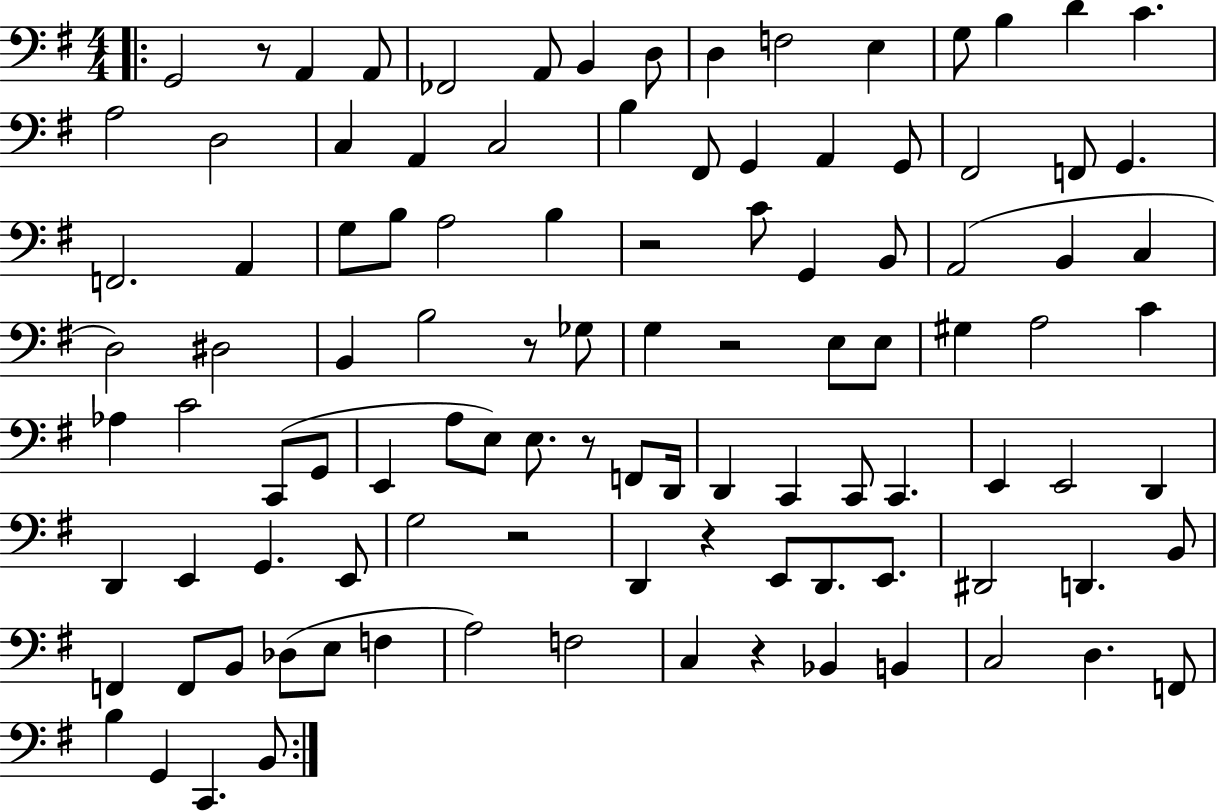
G2/h R/e A2/q A2/e Fb2/h A2/e B2/q D3/e D3/q F3/h E3/q G3/e B3/q D4/q C4/q. A3/h D3/h C3/q A2/q C3/h B3/q F#2/e G2/q A2/q G2/e F#2/h F2/e G2/q. F2/h. A2/q G3/e B3/e A3/h B3/q R/h C4/e G2/q B2/e A2/h B2/q C3/q D3/h D#3/h B2/q B3/h R/e Gb3/e G3/q R/h E3/e E3/e G#3/q A3/h C4/q Ab3/q C4/h C2/e G2/e E2/q A3/e E3/e E3/e. R/e F2/e D2/s D2/q C2/q C2/e C2/q. E2/q E2/h D2/q D2/q E2/q G2/q. E2/e G3/h R/h D2/q R/q E2/e D2/e. E2/e. D#2/h D2/q. B2/e F2/q F2/e B2/e Db3/e E3/e F3/q A3/h F3/h C3/q R/q Bb2/q B2/q C3/h D3/q. F2/e B3/q G2/q C2/q. B2/e